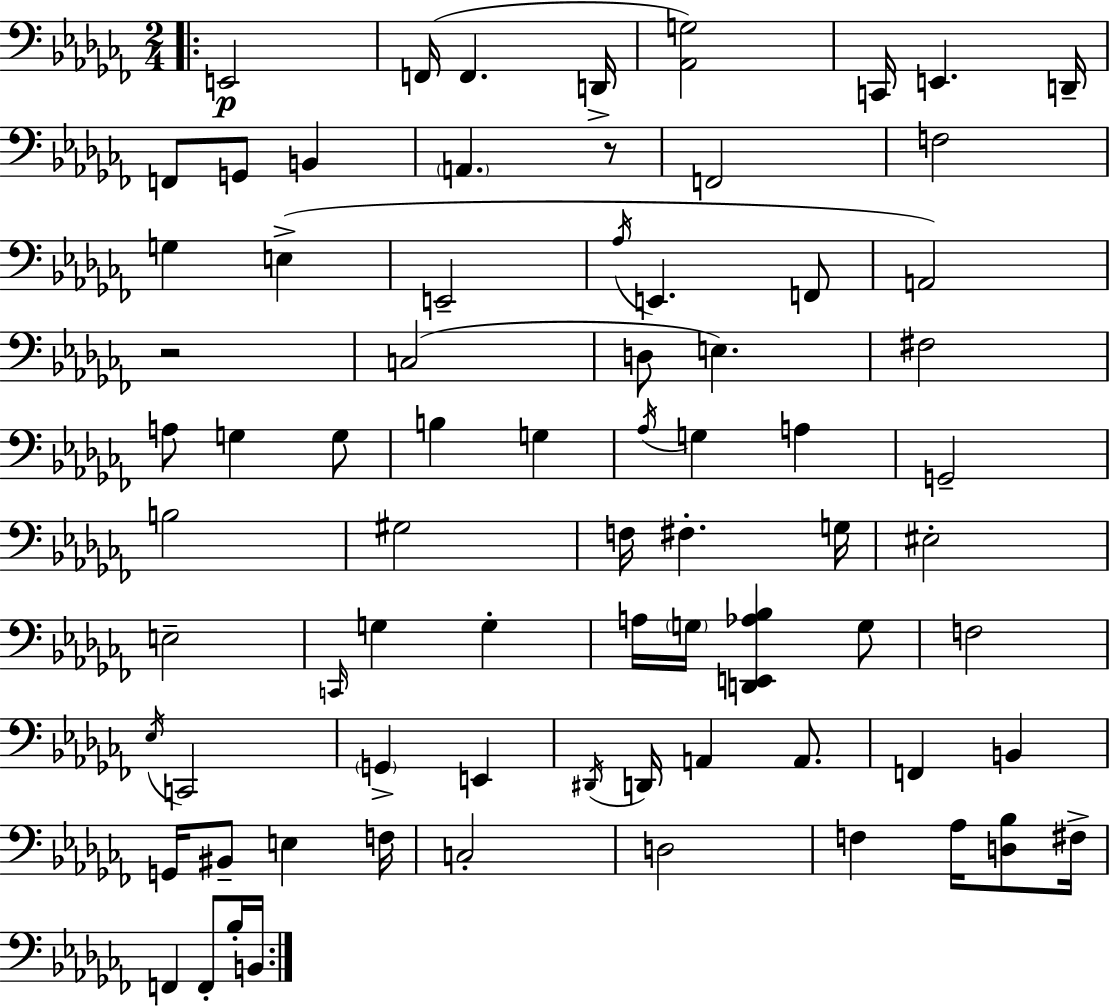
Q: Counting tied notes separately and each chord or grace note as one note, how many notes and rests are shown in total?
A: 75